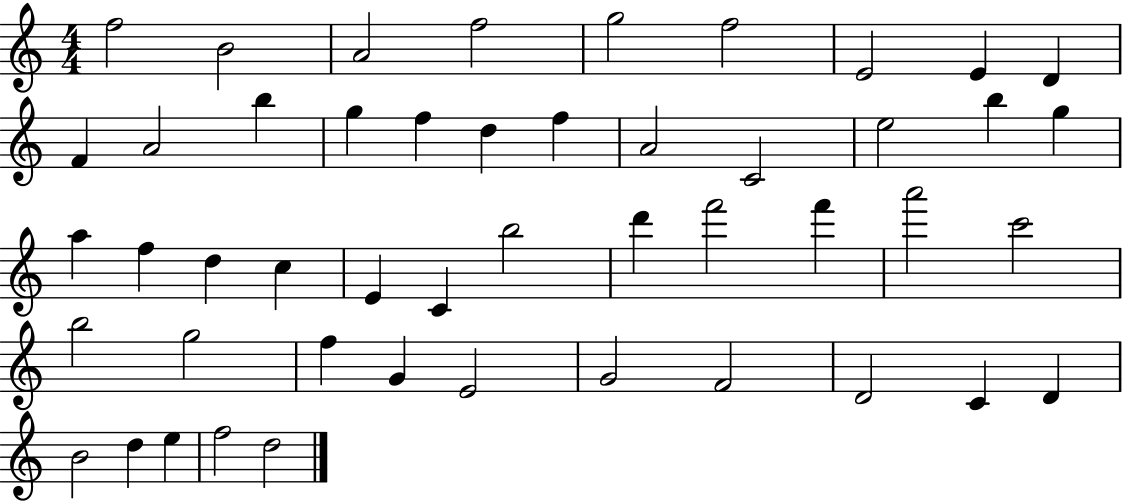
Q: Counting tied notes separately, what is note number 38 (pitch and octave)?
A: E4